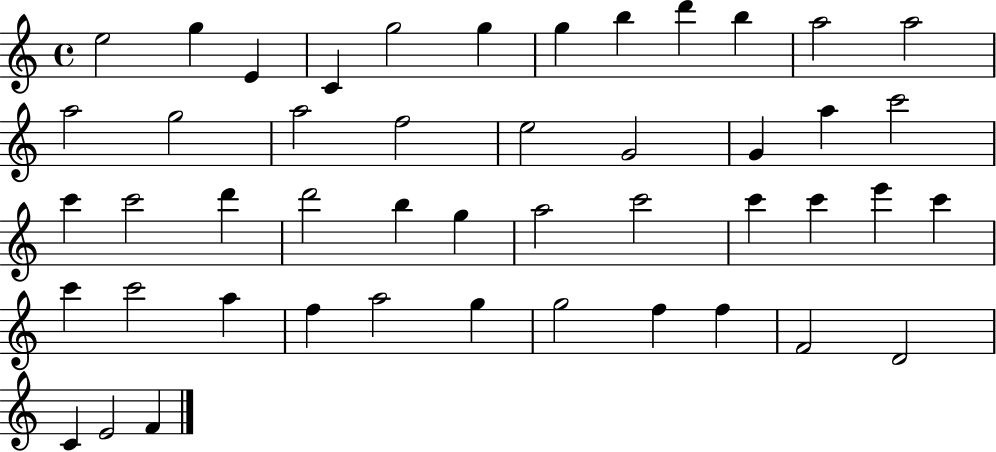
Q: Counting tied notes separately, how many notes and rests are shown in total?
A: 47